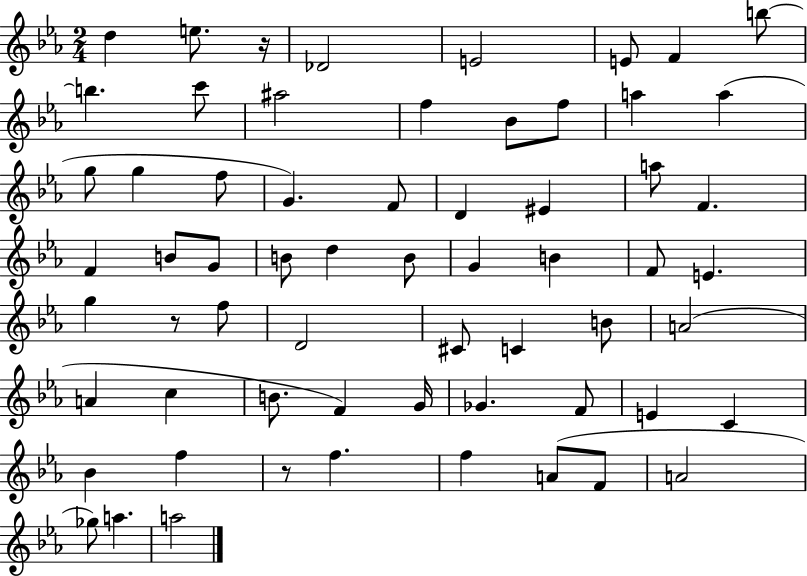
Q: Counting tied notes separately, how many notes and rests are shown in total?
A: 63